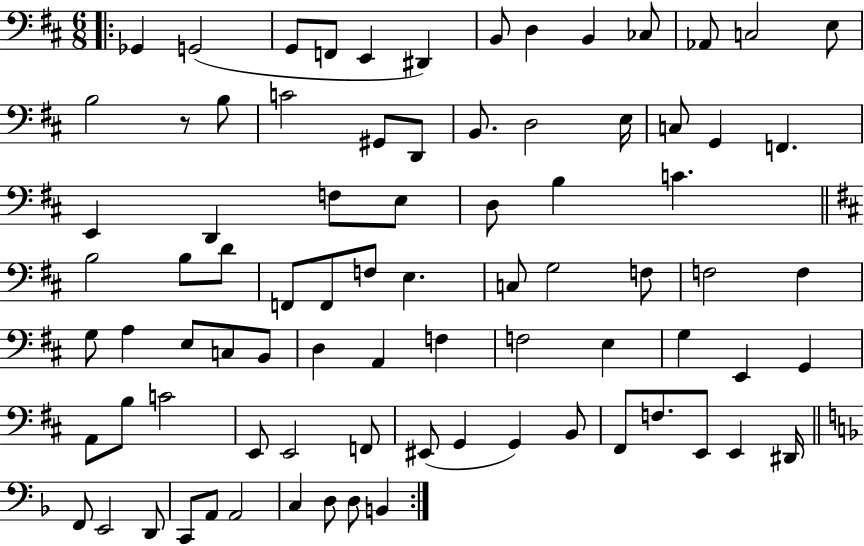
{
  \clef bass
  \numericTimeSignature
  \time 6/8
  \key d \major
  \repeat volta 2 { \bar ".|:" ges,4 g,2( | g,8 f,8 e,4 dis,4) | b,8 d4 b,4 ces8 | aes,8 c2 e8 | \break b2 r8 b8 | c'2 gis,8 d,8 | b,8. d2 e16 | c8 g,4 f,4. | \break e,4 d,4 f8 e8 | d8 b4 c'4. | \bar "||" \break \key b \minor b2 b8 d'8 | f,8 f,8 f8 e4. | c8 g2 f8 | f2 f4 | \break g8 a4 e8 c8 b,8 | d4 a,4 f4 | f2 e4 | g4 e,4 g,4 | \break a,8 b8 c'2 | e,8 e,2 f,8 | eis,8( g,4 g,4) b,8 | fis,8 f8. e,8 e,4 dis,16 | \break \bar "||" \break \key f \major f,8 e,2 d,8 | c,8 a,8 a,2 | c4 d8 d8 b,4 | }
}